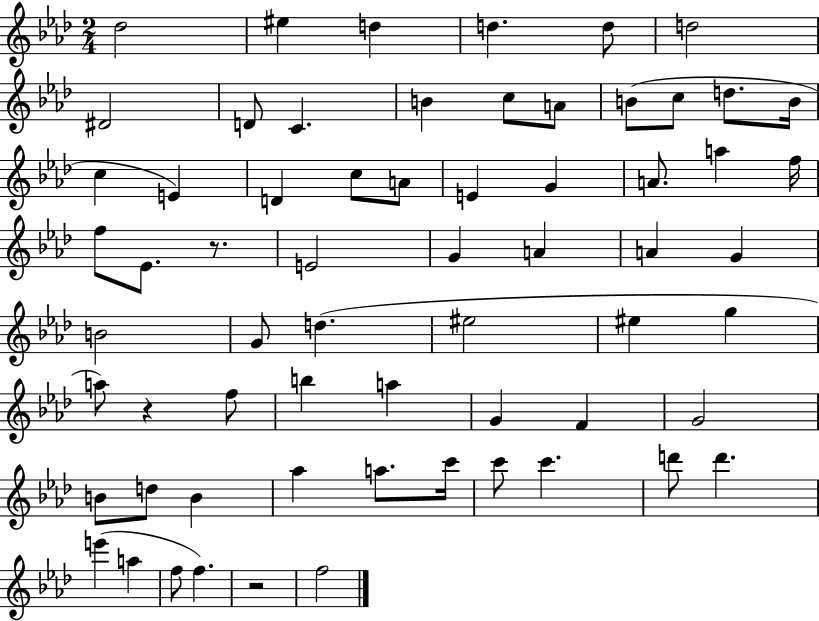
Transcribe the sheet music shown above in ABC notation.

X:1
T:
M:2/4
L:1/8
K:Ab
d4 | ^e2 =d2 | =d3 =d | =d4 |
^D4 | =D C3 | =B2 c =A | (=B c =d3/2 =B/2 |
c2 =E2) | =D2 c =A | =E2 G2 | =A3/2 =a2 f/2 |
f E3/2 z3/2 | =E4 | G2 =A2 | =A2 G2 |
=B4 | G (=d3 | ^e4 | ^e2 g2 |
=a) z2 f | =b2 =a2 | G2 F2 | G4 |
=B =d =B2 | a2 =a3/2 c'/2 | c' c'3 | =d' =d'3 |
(=e'2 =a2 | f f3) | z4 | f4 |]